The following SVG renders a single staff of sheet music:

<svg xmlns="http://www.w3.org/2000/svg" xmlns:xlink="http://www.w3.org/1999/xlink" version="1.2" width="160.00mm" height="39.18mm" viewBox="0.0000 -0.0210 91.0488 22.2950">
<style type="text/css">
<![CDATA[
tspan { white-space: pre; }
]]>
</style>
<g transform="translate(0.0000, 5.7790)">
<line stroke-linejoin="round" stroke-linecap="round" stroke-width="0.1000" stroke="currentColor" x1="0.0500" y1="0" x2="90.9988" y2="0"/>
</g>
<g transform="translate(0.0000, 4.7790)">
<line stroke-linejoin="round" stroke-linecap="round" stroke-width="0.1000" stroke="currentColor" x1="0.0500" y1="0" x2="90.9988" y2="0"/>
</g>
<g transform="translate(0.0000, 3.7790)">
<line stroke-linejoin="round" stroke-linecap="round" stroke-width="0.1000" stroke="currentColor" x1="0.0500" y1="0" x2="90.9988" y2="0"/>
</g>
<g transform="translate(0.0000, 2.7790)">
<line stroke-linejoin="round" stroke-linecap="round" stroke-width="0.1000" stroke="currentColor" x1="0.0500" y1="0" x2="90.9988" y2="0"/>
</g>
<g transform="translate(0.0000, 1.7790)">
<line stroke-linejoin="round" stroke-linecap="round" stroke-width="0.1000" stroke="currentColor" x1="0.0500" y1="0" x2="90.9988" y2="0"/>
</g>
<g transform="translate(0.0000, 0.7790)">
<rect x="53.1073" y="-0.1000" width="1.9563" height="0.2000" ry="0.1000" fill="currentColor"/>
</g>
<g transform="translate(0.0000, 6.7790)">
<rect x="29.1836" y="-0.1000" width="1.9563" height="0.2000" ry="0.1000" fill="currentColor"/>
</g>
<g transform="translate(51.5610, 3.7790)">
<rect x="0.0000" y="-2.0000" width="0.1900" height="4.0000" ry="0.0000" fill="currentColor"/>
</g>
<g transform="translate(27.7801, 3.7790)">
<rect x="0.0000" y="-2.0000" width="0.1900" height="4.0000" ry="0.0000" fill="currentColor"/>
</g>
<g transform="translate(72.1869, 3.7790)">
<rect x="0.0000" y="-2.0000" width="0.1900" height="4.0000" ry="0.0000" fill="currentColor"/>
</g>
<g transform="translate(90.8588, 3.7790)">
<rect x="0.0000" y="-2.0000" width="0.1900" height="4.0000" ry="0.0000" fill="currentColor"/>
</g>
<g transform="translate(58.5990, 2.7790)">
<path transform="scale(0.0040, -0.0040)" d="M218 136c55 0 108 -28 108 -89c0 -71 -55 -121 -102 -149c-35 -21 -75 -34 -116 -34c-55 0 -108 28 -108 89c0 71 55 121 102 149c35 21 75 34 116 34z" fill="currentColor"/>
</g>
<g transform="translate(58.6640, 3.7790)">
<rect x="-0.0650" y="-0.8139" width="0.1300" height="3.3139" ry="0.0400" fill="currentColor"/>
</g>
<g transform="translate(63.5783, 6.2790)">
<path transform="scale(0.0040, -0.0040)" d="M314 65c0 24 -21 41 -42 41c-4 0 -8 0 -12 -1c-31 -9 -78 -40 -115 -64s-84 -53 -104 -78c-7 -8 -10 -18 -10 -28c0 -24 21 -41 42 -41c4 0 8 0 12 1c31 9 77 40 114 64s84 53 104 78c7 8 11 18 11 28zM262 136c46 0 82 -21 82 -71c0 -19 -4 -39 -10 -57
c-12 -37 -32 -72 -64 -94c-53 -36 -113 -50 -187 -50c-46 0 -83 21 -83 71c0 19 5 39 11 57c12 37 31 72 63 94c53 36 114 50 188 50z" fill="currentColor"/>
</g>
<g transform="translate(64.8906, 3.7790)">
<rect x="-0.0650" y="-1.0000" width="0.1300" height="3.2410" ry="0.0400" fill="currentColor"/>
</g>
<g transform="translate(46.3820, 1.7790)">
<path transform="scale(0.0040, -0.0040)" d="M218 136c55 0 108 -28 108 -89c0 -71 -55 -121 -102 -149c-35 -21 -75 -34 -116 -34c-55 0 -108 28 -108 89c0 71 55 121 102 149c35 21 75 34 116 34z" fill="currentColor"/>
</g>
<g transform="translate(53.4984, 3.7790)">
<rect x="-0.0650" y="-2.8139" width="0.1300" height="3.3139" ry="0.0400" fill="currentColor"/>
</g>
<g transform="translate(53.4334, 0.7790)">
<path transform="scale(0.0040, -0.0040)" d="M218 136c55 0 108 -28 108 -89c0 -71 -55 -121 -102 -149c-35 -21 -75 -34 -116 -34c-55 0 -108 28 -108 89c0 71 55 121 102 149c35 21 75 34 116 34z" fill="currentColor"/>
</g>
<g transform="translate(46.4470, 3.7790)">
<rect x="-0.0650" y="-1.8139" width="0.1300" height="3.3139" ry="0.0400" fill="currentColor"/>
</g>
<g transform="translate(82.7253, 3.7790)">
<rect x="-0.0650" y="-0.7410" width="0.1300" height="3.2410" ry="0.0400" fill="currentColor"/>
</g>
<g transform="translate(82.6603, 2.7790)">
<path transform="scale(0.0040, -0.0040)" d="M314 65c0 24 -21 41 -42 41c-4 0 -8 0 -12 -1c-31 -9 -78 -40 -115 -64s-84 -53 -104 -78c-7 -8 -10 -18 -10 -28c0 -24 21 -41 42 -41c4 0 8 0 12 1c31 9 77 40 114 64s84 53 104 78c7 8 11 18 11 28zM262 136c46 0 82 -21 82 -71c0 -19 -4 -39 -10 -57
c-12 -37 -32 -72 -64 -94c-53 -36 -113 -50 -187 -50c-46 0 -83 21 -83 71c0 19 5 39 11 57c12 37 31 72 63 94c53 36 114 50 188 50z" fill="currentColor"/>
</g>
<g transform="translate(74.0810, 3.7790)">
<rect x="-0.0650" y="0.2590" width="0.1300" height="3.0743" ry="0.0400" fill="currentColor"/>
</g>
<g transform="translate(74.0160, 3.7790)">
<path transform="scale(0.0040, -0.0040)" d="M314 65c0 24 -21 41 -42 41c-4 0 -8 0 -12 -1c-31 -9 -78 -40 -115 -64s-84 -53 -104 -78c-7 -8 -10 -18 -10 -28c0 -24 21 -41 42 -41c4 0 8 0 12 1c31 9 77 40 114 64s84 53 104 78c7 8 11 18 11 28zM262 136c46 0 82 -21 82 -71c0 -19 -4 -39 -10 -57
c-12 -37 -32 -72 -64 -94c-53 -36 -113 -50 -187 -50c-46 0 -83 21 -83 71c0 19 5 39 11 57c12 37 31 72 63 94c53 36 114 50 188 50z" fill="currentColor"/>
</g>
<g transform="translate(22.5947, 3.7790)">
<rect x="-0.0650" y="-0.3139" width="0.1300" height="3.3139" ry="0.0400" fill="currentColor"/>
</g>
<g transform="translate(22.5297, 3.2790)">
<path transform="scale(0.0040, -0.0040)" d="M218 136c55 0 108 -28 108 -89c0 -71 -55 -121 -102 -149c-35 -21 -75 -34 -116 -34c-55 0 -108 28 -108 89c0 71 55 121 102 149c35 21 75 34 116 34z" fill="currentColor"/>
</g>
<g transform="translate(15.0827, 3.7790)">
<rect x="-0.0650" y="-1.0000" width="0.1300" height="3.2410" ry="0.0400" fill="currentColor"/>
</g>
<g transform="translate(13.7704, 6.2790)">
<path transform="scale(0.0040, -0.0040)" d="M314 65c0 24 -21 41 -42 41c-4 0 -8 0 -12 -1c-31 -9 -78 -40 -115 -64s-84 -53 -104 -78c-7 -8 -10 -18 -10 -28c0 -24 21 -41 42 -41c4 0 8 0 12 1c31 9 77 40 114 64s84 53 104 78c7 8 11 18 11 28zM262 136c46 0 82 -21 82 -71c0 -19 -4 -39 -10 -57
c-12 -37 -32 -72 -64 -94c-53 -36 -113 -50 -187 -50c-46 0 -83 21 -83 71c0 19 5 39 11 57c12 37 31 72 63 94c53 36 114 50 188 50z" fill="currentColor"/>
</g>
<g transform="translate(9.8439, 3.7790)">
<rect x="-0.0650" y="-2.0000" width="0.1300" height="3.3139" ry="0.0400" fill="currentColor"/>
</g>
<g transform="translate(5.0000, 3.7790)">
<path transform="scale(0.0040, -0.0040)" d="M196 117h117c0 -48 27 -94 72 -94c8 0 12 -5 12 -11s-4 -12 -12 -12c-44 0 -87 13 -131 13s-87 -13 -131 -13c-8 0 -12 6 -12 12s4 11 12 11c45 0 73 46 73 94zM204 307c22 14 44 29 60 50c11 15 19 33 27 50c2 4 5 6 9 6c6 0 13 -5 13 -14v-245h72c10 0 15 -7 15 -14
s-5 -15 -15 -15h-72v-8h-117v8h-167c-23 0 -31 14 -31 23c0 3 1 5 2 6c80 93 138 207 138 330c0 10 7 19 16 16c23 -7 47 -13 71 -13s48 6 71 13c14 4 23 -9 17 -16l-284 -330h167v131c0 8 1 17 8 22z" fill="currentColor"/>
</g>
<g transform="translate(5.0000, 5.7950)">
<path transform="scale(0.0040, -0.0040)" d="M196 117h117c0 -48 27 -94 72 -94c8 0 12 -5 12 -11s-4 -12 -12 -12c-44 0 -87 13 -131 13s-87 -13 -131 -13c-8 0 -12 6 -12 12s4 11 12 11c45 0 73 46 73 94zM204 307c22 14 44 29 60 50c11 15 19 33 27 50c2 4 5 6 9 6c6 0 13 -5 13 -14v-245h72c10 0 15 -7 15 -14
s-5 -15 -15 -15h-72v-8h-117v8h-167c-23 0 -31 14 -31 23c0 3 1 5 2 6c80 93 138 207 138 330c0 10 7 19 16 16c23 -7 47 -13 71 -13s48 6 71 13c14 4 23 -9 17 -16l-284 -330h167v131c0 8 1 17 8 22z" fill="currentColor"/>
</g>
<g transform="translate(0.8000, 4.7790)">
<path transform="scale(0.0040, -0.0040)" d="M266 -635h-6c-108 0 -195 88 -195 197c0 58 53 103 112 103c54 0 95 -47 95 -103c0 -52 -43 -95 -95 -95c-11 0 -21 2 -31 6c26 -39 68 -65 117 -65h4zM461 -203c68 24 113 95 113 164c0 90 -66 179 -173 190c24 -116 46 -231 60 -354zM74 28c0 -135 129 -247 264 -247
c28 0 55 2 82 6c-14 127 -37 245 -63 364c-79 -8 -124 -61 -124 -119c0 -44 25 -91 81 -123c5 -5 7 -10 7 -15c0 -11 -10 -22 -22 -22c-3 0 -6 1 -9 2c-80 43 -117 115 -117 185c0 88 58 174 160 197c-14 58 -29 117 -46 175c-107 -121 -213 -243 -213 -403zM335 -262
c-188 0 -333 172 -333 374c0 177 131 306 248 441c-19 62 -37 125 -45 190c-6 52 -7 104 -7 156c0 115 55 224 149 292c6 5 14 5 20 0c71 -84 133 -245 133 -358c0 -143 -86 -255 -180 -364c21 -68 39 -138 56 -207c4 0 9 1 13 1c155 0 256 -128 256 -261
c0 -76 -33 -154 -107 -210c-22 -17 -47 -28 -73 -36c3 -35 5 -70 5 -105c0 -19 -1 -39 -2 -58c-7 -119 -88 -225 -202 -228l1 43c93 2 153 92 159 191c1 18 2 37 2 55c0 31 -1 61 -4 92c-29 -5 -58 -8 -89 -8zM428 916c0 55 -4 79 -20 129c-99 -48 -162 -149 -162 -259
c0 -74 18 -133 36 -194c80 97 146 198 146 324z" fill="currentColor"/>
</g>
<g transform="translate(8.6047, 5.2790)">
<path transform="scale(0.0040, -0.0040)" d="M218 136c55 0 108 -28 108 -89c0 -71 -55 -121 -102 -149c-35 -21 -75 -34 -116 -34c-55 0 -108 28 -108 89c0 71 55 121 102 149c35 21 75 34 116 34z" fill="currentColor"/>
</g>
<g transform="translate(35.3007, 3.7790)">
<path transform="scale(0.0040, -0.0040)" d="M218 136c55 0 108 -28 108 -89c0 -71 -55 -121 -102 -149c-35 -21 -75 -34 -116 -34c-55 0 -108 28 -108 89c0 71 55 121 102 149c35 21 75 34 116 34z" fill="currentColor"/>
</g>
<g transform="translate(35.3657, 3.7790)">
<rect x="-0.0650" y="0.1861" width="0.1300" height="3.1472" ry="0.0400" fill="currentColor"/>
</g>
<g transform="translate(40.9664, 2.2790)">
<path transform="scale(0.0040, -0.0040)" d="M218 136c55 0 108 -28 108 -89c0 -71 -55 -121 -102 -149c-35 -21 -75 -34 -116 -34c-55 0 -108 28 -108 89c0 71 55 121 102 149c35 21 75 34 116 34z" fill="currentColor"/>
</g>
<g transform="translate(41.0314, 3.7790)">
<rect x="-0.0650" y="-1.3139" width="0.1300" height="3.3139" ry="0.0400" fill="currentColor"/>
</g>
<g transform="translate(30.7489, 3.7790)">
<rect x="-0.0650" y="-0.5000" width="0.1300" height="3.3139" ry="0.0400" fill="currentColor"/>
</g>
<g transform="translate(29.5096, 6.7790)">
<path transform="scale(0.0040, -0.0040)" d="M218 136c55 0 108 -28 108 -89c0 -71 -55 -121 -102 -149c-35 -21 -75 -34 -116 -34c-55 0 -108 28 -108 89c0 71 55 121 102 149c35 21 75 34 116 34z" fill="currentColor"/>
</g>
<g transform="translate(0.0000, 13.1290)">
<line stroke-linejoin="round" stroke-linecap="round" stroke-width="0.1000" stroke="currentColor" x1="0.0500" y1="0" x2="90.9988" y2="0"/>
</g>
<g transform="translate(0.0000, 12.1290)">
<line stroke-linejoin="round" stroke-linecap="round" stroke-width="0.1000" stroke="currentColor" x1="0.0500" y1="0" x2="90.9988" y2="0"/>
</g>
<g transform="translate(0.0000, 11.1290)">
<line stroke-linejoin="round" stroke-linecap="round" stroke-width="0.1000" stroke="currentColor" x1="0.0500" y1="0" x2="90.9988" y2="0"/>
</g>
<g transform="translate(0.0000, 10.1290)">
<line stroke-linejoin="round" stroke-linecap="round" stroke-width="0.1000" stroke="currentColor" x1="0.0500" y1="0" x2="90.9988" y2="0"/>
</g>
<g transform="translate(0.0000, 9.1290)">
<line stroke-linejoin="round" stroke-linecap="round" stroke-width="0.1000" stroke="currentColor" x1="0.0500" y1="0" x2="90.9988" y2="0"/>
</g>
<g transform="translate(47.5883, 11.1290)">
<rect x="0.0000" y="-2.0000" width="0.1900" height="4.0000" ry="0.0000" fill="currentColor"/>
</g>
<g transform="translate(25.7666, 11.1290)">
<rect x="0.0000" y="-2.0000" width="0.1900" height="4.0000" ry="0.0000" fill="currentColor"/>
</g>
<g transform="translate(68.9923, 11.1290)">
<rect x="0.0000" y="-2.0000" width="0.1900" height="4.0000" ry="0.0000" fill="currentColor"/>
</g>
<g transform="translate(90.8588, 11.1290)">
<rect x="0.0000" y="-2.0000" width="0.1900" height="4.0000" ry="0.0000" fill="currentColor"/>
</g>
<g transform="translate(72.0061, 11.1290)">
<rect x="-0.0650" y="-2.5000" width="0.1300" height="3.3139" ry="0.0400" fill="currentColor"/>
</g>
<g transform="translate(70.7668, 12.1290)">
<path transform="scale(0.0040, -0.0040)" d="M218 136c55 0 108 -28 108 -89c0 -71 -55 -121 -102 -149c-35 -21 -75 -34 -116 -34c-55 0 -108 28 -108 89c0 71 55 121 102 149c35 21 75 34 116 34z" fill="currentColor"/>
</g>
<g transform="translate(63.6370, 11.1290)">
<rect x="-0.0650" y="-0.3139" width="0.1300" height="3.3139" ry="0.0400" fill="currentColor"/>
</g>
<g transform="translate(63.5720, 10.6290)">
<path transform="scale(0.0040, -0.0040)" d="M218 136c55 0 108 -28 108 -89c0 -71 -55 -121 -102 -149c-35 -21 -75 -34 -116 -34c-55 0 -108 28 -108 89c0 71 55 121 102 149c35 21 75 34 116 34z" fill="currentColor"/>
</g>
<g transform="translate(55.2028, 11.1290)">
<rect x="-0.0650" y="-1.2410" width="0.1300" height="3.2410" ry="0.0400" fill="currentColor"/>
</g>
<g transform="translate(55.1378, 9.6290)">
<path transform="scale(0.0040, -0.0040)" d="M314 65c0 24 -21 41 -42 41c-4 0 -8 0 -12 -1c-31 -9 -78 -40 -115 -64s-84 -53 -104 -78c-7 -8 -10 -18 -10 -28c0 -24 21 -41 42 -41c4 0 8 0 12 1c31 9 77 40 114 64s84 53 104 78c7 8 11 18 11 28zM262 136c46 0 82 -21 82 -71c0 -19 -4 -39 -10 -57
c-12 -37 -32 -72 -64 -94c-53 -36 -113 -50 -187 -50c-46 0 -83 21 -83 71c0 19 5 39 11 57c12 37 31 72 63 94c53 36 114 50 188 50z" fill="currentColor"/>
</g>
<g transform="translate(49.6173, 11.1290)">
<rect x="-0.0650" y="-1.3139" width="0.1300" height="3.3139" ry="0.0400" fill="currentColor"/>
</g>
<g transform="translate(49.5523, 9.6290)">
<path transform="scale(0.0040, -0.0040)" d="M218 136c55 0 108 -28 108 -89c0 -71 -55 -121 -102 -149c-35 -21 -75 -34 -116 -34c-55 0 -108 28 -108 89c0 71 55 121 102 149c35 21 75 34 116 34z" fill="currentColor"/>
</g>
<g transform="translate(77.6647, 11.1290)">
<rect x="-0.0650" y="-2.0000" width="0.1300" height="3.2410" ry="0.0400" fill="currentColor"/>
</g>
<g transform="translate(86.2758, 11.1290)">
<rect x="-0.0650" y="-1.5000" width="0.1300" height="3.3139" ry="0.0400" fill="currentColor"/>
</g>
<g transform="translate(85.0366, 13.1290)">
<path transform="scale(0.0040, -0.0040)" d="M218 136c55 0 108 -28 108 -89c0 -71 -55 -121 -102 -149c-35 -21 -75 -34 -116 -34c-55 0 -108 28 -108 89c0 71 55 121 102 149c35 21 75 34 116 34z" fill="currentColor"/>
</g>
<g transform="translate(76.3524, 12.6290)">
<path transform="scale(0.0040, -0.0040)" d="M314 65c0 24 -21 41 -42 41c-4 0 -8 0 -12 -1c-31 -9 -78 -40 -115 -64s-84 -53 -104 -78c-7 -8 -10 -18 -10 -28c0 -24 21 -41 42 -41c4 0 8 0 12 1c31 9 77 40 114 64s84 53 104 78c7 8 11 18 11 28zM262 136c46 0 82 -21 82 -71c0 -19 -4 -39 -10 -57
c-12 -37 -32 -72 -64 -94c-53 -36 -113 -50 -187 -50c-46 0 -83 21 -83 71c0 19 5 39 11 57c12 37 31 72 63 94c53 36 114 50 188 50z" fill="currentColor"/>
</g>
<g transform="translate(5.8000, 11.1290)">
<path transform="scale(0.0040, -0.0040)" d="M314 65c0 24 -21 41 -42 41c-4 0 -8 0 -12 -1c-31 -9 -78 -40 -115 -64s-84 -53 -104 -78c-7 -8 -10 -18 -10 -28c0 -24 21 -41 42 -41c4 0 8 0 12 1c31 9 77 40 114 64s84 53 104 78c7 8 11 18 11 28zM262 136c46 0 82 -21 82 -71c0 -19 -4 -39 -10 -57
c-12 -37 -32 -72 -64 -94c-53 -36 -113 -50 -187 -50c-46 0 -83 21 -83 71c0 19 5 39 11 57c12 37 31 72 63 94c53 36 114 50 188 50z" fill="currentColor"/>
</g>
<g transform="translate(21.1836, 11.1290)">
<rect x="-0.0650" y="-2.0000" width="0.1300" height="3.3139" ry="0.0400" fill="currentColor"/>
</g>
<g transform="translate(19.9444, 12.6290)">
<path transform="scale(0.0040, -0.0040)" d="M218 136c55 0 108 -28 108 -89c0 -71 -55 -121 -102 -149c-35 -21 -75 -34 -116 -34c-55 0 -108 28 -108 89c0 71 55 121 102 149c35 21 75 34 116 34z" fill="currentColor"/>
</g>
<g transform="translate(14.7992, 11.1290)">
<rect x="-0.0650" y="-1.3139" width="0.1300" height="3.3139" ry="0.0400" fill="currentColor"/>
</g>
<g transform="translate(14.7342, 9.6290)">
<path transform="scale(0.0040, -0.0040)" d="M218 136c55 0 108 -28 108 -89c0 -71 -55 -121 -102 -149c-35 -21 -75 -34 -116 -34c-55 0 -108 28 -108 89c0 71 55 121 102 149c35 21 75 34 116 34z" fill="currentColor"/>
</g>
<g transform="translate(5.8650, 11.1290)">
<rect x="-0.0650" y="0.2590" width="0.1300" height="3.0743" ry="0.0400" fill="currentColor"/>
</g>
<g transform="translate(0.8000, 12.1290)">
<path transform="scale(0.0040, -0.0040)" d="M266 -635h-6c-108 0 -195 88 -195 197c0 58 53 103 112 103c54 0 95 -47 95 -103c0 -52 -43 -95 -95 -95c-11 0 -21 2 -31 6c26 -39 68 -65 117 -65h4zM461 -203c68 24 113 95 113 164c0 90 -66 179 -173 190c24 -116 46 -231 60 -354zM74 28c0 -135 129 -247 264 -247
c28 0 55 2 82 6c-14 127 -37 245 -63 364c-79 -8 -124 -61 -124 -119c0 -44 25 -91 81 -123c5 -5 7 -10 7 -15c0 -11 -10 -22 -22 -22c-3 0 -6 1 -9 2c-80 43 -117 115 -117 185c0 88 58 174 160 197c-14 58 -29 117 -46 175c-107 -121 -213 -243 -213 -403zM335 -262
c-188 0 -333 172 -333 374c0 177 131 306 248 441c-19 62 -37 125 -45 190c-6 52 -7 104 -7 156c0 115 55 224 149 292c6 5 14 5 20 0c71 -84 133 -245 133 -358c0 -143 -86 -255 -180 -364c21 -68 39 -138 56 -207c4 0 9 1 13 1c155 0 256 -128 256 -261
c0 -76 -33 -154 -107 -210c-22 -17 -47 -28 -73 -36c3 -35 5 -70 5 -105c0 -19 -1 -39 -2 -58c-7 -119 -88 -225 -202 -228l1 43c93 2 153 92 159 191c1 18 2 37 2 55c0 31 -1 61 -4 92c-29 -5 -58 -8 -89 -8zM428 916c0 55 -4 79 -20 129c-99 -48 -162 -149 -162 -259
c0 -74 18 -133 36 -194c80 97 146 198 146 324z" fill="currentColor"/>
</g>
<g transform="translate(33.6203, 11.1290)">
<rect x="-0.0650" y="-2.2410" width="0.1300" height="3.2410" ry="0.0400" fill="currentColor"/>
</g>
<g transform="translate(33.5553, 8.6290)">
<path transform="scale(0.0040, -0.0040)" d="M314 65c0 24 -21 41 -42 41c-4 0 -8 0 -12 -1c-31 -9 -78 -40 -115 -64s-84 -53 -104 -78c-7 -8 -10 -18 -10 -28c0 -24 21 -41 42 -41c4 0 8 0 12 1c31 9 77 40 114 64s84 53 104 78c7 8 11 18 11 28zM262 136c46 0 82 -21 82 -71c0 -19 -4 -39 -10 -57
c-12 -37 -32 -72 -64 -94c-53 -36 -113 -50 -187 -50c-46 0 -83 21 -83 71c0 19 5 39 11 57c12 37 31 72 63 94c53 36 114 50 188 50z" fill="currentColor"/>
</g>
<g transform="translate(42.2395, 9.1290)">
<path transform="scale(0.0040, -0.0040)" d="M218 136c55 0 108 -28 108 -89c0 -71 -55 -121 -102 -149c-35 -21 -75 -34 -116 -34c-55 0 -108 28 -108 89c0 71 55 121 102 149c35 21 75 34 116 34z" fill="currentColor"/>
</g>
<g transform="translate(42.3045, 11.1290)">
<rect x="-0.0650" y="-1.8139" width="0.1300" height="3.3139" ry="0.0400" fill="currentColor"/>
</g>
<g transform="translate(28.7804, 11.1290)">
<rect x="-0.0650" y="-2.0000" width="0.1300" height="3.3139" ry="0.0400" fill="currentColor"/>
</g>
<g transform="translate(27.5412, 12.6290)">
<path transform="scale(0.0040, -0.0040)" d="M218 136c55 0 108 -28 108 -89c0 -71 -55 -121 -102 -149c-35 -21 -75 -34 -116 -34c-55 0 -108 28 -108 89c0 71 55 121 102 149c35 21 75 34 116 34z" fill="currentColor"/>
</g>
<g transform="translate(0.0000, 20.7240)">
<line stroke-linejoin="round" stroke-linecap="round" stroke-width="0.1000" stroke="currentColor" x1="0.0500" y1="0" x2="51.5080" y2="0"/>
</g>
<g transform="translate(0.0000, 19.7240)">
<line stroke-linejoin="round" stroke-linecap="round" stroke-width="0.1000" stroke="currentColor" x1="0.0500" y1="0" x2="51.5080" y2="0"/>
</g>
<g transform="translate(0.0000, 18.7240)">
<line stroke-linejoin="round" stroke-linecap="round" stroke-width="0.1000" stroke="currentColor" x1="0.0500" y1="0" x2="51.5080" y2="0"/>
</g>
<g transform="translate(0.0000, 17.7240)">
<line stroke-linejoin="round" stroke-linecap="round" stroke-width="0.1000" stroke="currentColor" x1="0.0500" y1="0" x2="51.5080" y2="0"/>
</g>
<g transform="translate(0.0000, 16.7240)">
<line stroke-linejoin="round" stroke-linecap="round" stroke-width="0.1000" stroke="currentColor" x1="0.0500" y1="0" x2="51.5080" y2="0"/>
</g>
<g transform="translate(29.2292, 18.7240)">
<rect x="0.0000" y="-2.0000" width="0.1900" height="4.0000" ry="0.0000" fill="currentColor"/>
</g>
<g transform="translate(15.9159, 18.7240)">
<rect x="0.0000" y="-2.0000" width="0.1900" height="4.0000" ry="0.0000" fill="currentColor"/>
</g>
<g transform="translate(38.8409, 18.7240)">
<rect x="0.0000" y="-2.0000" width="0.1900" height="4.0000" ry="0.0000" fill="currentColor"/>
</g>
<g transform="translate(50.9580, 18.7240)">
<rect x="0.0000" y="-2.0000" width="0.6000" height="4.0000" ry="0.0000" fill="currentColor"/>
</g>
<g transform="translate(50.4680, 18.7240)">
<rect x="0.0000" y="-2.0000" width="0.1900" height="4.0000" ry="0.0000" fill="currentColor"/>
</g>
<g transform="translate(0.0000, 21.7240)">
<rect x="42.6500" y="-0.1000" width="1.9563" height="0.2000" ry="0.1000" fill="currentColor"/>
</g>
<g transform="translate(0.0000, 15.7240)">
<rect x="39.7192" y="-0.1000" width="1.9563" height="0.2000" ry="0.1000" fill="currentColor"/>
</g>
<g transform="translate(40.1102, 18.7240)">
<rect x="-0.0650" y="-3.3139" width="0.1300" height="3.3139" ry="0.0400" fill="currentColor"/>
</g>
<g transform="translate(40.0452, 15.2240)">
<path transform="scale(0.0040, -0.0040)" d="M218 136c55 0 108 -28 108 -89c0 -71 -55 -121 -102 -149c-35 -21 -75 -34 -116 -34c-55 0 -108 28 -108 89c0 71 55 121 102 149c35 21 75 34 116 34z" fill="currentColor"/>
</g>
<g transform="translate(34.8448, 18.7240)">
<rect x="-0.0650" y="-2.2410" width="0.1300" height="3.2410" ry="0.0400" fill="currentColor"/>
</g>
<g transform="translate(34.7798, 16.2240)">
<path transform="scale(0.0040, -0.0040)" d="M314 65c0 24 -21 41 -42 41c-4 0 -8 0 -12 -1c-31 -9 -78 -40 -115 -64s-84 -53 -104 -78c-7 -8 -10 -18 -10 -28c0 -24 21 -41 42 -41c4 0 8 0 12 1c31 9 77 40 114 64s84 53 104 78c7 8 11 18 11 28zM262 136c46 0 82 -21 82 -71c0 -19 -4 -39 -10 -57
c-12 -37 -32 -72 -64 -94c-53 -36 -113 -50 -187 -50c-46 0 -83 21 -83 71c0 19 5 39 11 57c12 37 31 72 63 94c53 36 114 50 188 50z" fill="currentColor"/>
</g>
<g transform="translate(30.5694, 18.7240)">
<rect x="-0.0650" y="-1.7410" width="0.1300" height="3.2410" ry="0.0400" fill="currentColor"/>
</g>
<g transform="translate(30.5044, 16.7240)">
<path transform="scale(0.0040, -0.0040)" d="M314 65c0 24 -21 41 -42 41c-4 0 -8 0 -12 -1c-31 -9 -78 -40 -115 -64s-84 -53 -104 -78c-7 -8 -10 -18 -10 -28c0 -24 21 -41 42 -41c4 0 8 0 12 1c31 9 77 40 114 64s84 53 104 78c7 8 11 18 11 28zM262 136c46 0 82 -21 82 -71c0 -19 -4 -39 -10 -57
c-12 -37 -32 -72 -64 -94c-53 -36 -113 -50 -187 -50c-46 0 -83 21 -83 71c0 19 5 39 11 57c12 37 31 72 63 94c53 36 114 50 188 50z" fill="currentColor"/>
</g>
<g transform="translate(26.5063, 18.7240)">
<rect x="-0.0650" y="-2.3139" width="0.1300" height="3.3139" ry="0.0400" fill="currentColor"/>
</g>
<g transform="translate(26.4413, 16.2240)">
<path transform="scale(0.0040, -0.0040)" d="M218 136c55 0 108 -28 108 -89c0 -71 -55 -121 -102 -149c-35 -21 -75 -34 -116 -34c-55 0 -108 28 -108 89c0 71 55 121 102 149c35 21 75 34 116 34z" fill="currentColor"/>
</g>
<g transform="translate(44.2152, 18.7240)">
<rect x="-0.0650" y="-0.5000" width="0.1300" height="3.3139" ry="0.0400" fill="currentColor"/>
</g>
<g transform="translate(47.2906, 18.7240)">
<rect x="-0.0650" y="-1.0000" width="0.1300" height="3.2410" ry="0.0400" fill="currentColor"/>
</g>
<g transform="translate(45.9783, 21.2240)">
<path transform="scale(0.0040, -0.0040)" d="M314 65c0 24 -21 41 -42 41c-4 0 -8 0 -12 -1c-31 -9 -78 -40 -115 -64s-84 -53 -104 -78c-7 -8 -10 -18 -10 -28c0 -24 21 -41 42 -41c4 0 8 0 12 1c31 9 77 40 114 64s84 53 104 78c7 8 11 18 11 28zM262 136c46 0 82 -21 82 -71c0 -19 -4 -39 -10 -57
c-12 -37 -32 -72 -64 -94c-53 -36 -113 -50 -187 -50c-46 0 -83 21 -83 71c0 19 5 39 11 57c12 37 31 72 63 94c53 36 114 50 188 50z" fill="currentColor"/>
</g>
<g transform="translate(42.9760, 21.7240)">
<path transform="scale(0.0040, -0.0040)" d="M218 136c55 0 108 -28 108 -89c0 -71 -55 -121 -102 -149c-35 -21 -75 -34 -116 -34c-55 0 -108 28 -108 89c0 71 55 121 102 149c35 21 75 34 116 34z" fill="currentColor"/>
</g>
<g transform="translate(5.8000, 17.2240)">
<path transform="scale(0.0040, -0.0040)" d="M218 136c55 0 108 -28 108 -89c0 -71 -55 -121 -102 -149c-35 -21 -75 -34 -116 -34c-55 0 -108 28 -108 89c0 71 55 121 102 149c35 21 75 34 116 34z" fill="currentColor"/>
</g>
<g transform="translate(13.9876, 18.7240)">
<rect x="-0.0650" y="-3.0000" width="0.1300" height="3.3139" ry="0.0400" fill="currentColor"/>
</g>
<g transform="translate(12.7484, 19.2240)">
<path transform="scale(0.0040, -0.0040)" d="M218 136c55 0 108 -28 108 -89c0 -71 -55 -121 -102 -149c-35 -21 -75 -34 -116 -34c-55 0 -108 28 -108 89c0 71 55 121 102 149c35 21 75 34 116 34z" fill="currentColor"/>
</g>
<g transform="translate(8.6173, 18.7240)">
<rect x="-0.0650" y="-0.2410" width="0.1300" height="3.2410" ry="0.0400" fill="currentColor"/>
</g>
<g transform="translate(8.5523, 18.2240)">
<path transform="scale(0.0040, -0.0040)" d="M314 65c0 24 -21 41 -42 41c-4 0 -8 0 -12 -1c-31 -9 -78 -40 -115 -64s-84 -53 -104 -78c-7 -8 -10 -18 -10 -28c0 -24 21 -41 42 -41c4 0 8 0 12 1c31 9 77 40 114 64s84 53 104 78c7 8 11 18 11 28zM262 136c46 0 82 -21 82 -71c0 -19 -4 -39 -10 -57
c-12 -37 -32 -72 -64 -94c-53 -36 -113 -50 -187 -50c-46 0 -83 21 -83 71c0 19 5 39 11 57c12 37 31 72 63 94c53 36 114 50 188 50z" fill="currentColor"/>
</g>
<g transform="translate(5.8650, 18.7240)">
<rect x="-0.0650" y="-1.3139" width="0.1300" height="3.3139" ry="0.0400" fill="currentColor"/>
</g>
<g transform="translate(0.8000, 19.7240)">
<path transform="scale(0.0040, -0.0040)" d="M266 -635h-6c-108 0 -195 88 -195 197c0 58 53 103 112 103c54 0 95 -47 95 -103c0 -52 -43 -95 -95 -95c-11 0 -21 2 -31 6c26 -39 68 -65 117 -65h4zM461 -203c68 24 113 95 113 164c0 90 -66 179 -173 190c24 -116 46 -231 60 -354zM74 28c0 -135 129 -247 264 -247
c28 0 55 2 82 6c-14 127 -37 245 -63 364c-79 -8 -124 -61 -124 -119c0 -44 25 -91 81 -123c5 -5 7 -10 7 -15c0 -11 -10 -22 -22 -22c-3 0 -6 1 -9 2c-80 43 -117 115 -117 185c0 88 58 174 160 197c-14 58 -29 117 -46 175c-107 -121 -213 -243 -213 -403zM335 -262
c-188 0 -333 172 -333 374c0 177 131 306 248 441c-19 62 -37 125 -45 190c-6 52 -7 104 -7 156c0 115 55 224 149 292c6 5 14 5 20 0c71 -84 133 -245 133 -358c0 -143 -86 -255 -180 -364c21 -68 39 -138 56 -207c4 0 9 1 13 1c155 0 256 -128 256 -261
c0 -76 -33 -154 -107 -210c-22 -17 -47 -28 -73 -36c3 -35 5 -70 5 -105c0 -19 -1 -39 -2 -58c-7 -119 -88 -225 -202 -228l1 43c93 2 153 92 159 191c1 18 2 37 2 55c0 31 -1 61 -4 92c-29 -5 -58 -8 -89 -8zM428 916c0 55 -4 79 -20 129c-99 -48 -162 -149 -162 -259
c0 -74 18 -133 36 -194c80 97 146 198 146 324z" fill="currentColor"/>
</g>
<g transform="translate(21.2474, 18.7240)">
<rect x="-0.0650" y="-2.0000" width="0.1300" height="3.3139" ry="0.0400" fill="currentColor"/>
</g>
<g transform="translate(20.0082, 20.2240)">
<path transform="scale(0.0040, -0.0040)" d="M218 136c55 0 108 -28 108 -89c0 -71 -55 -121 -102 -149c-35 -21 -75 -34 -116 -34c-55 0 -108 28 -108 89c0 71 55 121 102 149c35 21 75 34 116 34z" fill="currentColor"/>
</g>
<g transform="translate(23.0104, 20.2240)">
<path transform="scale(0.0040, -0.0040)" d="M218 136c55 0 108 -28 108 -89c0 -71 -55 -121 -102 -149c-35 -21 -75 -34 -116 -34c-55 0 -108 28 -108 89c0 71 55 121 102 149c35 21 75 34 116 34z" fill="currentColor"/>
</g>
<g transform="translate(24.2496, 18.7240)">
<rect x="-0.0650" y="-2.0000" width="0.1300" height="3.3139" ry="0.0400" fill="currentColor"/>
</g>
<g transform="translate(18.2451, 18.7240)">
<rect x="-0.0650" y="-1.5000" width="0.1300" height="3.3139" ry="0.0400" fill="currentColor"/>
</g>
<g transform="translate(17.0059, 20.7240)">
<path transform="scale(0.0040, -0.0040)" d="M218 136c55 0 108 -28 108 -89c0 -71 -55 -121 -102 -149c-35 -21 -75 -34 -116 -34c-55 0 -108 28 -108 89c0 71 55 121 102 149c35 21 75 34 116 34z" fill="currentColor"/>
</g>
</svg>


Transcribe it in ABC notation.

X:1
T:
M:4/4
L:1/8
K:C
F2 D4 c2 | C2 B2 e2 f2 | a2 d2 D4 | B4 d4 |
B4 e2 F2 | F2 g4 f2 | e2 e4 c2 | G2 F4 E2 |
e2 c4 A2 | E2 F2 F2 g2 | f4 g4 | b2 C2 D4 |]